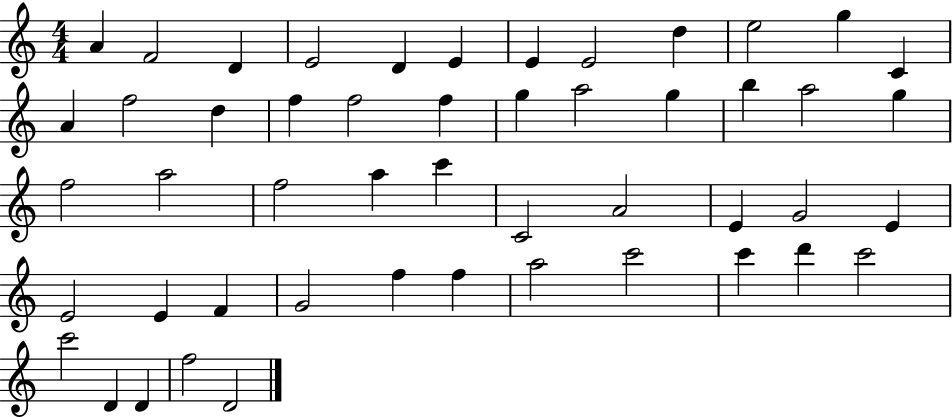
X:1
T:
M:4/4
L:1/8
K:C
A2 F4 D2 | E4 D2 E2 | E2 E4 d2 | e4 g2 C2 |
A2 f4 d2 | f2 f4 f2 | g2 a4 g2 | b2 a4 g2 |
f4 a4 | f4 a2 c'2 | C4 A4 | E2 G4 E2 |
E4 E2 F2 | G4 f2 f2 | a4 c'4 | c'2 d'2 c'4 |
c'4 D2 D2 | f4 D4 |]